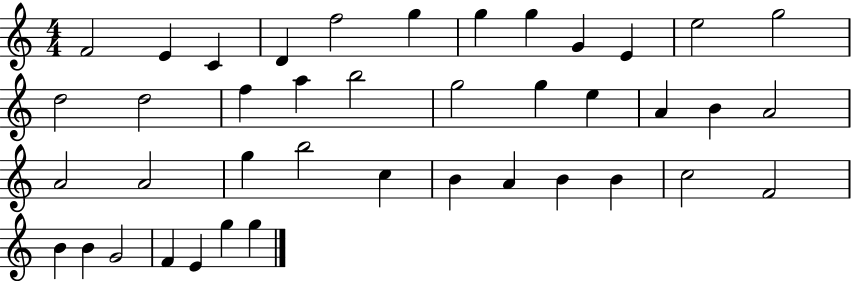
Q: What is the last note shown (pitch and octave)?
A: G5